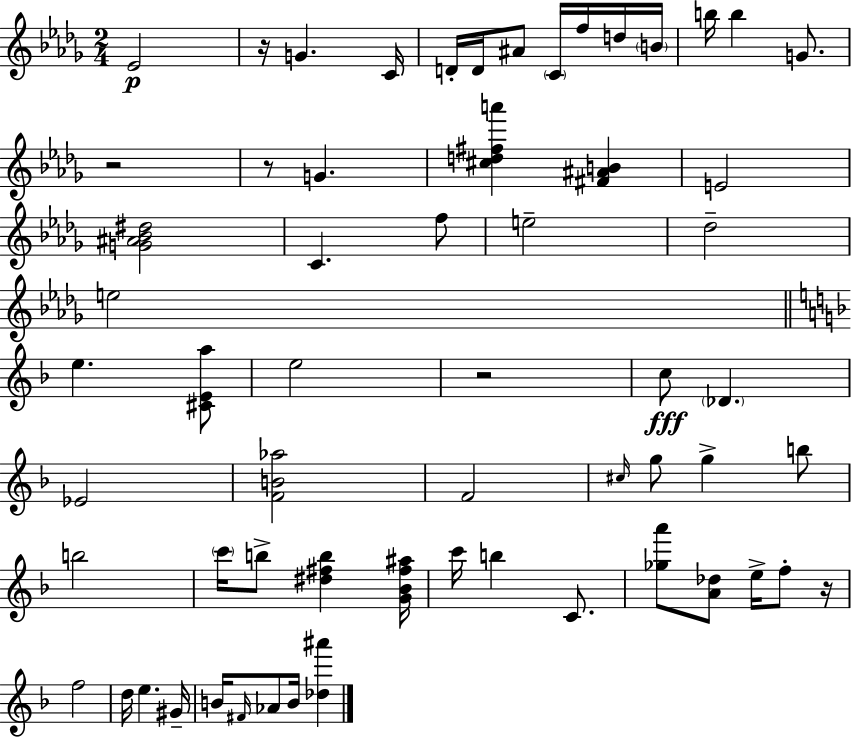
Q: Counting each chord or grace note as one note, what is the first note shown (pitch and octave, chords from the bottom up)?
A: Eb4